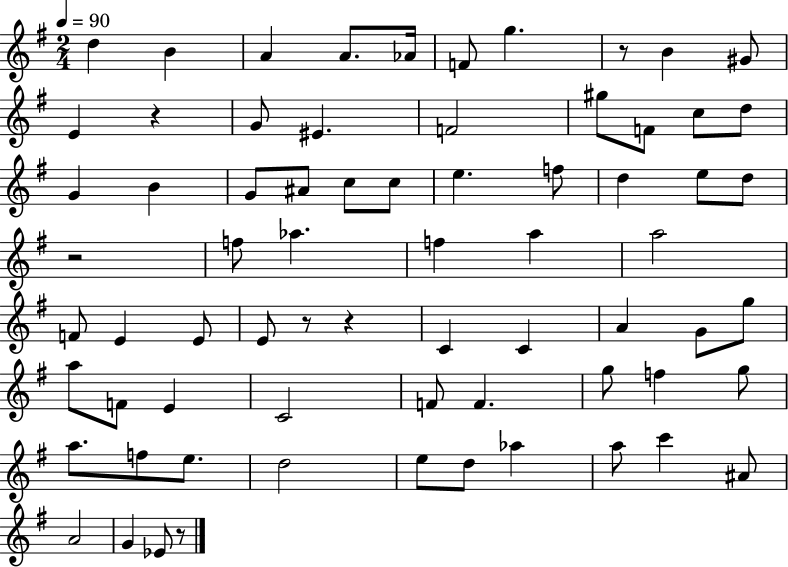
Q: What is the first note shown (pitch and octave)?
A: D5